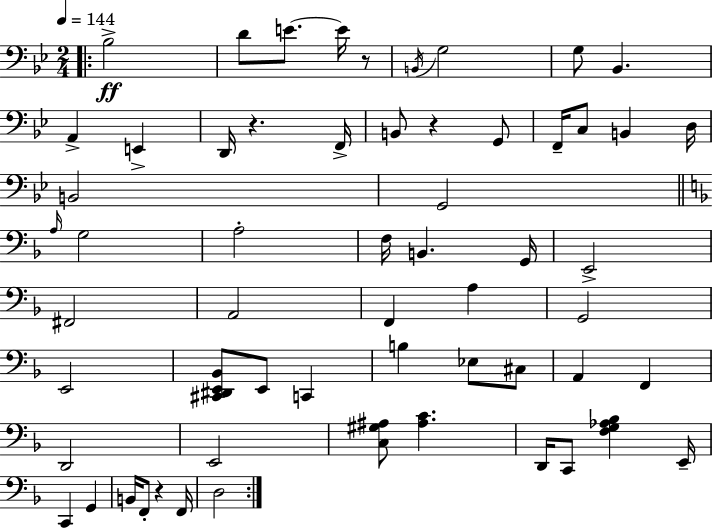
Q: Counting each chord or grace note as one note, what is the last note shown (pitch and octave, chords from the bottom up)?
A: D3